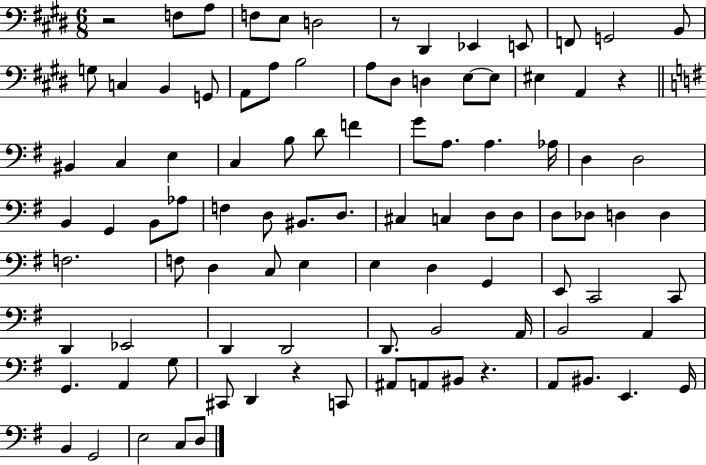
X:1
T:
M:6/8
L:1/8
K:E clef=bass
z4 =F, A, | =F, E, =D,4 | z D,,2 _E,,2 =E,, | =F,, =G,,4 B,, |
=G, =C,2 B,,2 =G,, | A,, A, B,4 | A, D, =D,2 E,- E, | ^E,2 A,,2 z2 ||
K:G clef=bass
^B,,2 C,2 E,2 | C,2 B, D =F2 | G A,3/2 A,3 _A,/2 | D,2 D,4 |
B,,2 G,,2 B,, _A, | =F,2 D, ^B,,3/2 D,3/2 | ^C,2 =C,2 D, D, | D, _D, =D,2 =D,2 |
=F,6 | =F, D,2 C, E,2 | E,2 D,2 G,,2 | E,, C,,4 C,, |
D,,2 _E,,4 | D,,2 D,,4 | D,,3/2 B,,4 A,,/2 | B,,4 A,,2 |
G,,3 A,,2 G, | ^C,, D,,2 z2 =C,, | ^A,, =A,, ^B,, z3 | A,, ^B,,3/2 E,,3 G,,/2 |
B,,2 G,,4 | E,4 C, D, |]